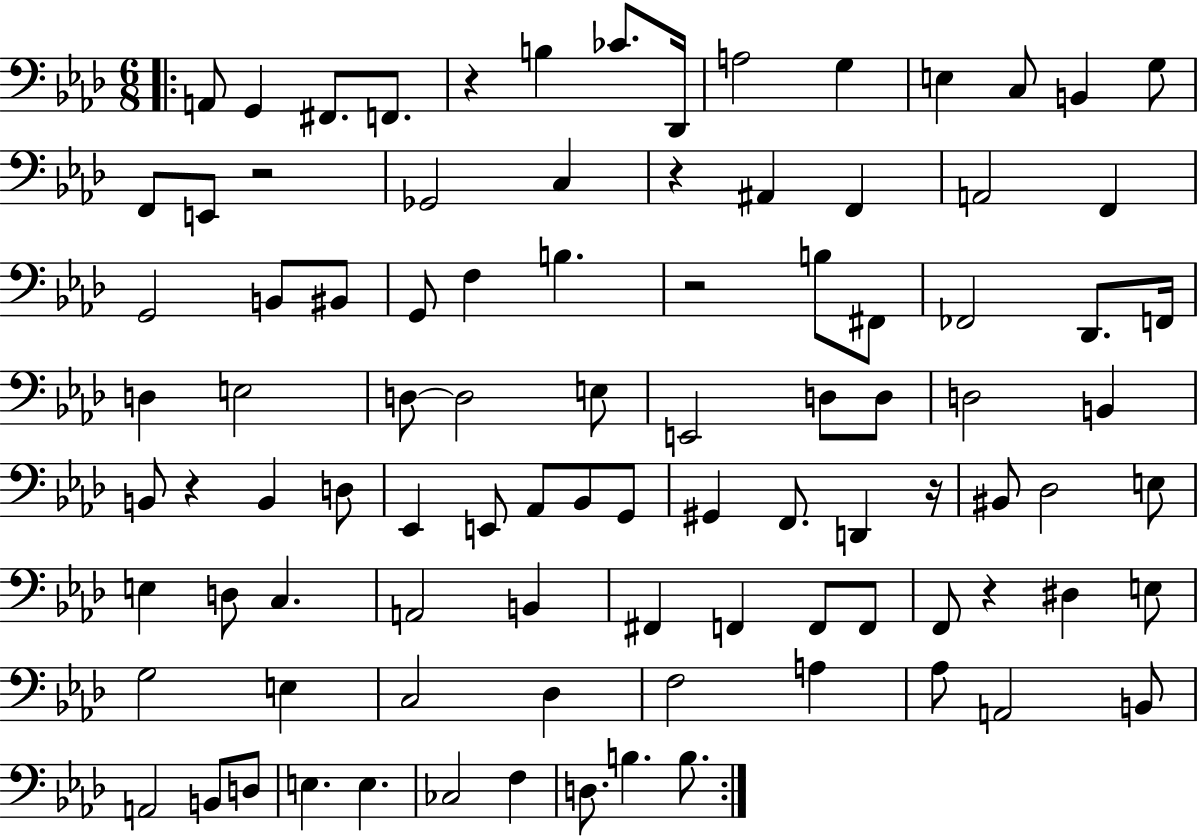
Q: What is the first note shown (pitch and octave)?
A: A2